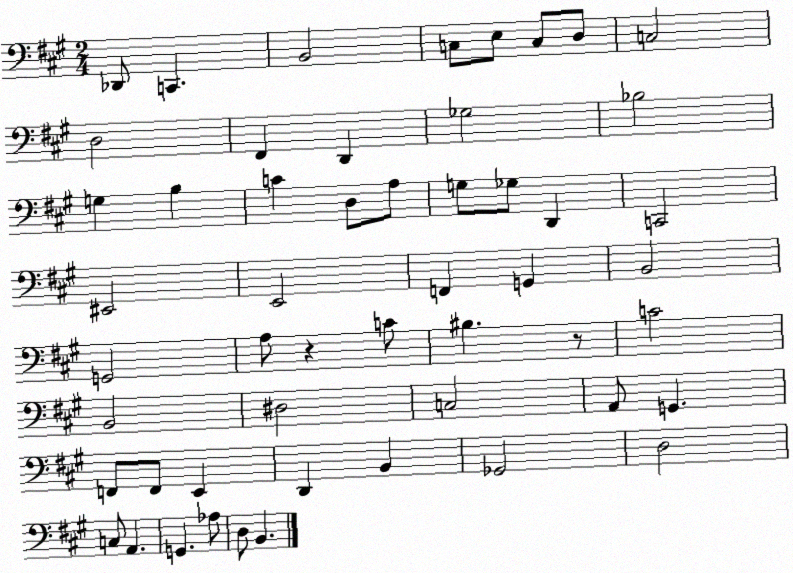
X:1
T:
M:2/4
L:1/8
K:A clef=bass
_D,, =C,,3 | B,,4 | =C, E, =C, D, | =C,4 |
D,4 | F,,2 D,,2 | _G,4 | _B,4 |
=G,2 B,2 | =C2 D, A, | =G, _G, D,,2 | =C,,4 |
^E,,4 | E,,4 | =F,,2 =G,,2 | B,,4 |
=G,,4 | A, z2 =C | ^B,3 z | =C4 |
B,,4 | ^D,4 | =C,4 | A,, =G,,3 |
=F,, =F,, E,,2 | D,,2 B,,2 | _G,,4 | D,4 |
=C, A,,3 | =G,,3 _A, | D, B,,3 |]